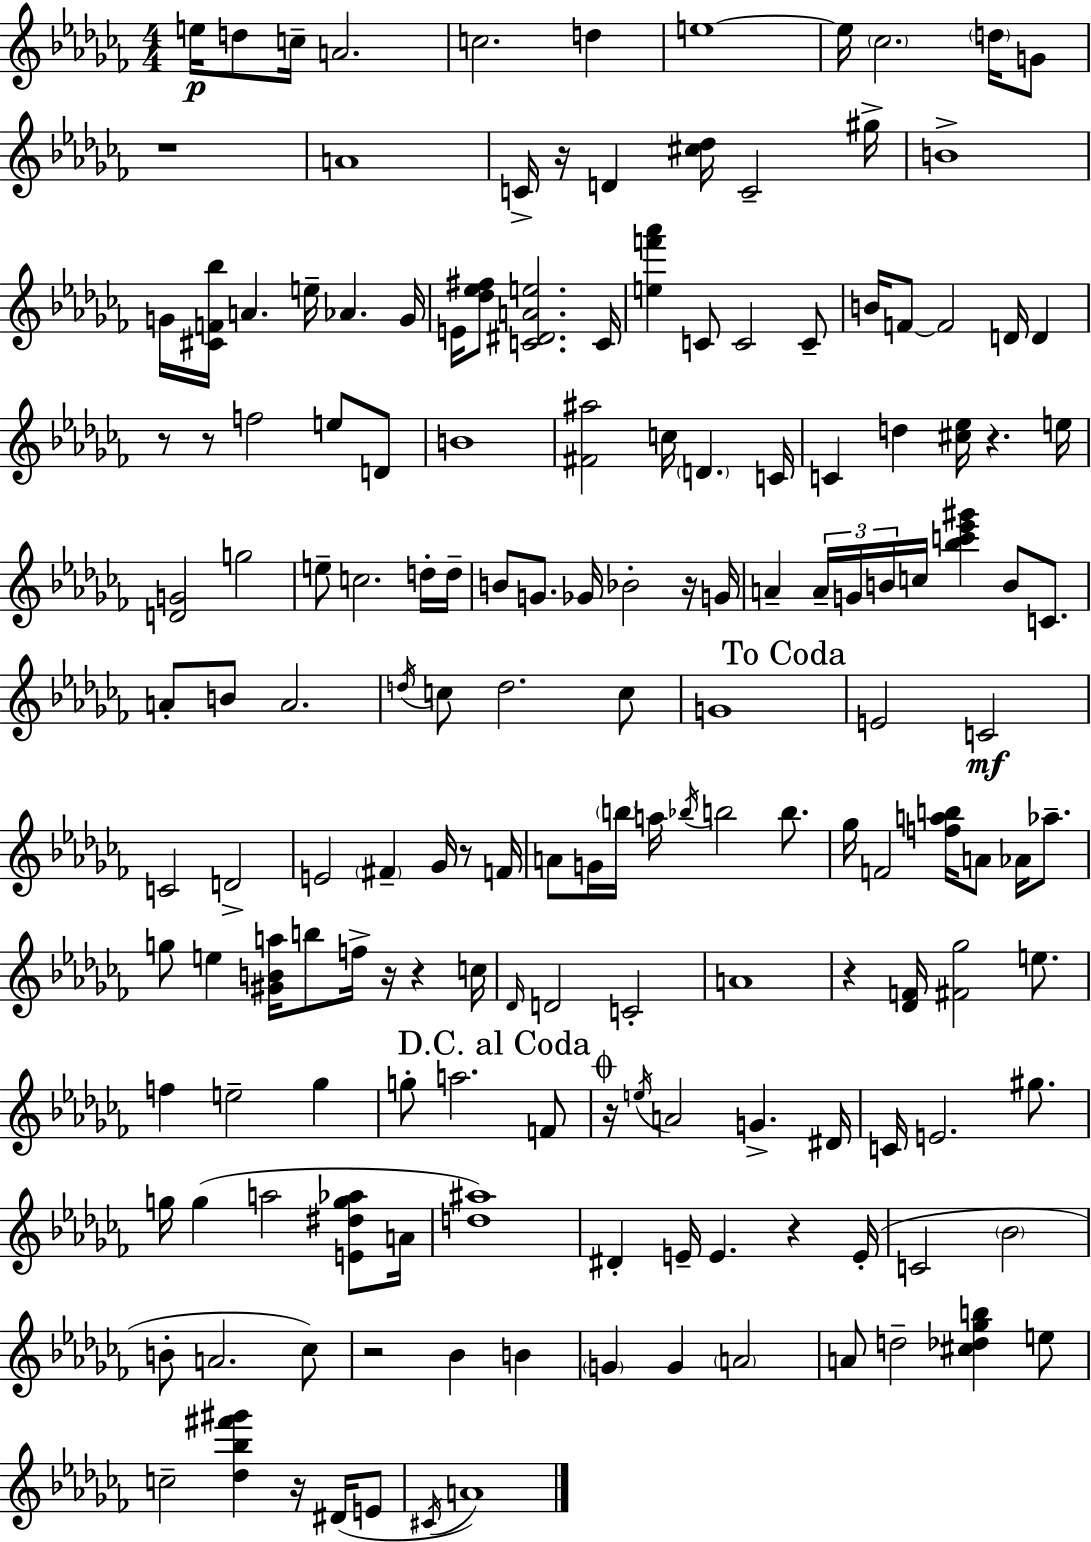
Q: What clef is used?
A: treble